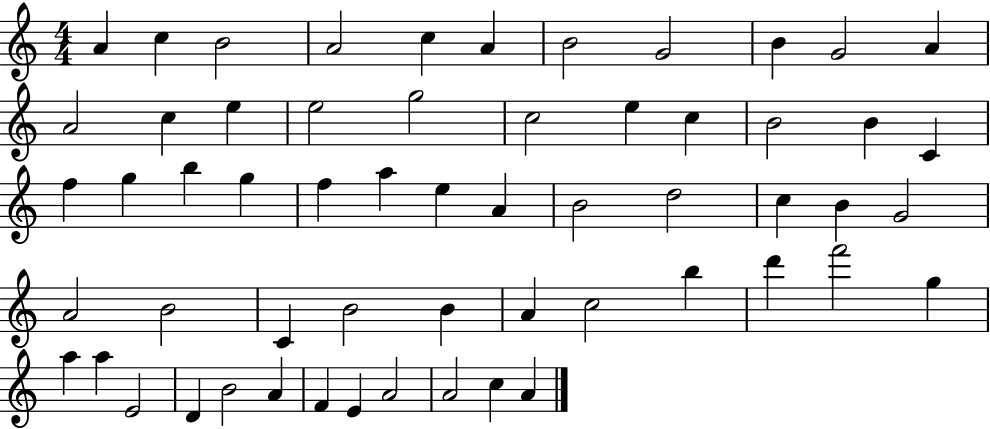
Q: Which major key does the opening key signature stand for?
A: C major